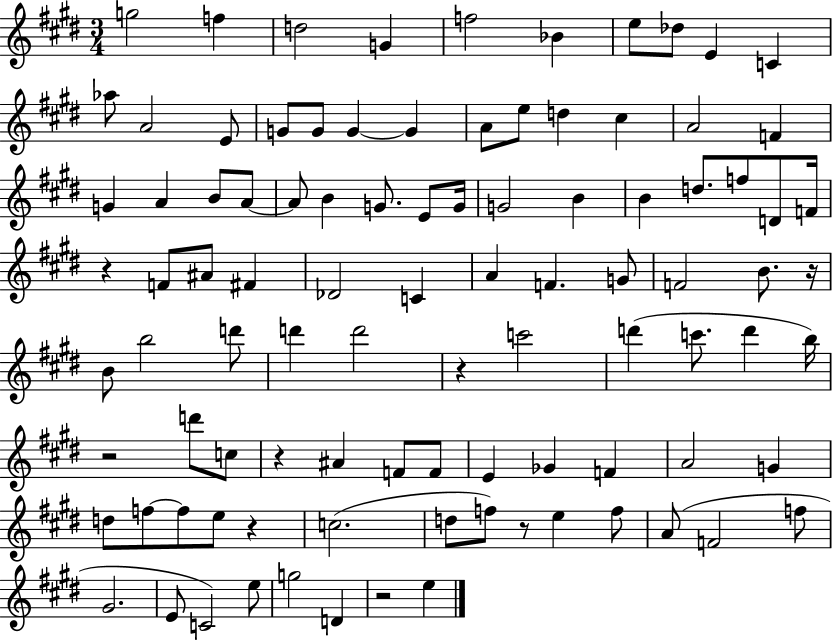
{
  \clef treble
  \numericTimeSignature
  \time 3/4
  \key e \major
  g''2 f''4 | d''2 g'4 | f''2 bes'4 | e''8 des''8 e'4 c'4 | \break aes''8 a'2 e'8 | g'8 g'8 g'4~ g'4 | a'8 e''8 d''4 cis''4 | a'2 f'4 | \break g'4 a'4 b'8 a'8~ | a'8 b'4 g'8. e'8 g'16 | g'2 b'4 | b'4 d''8. f''8 d'8 f'16 | \break r4 f'8 ais'8 fis'4 | des'2 c'4 | a'4 f'4. g'8 | f'2 b'8. r16 | \break b'8 b''2 d'''8 | d'''4 d'''2 | r4 c'''2 | d'''4( c'''8. d'''4 b''16) | \break r2 d'''8 c''8 | r4 ais'4 f'8 f'8 | e'4 ges'4 f'4 | a'2 g'4 | \break d''8 f''8~ f''8 e''8 r4 | c''2.( | d''8 f''8) r8 e''4 f''8 | a'8( f'2 f''8 | \break gis'2. | e'8 c'2) e''8 | g''2 d'4 | r2 e''4 | \break \bar "|."
}